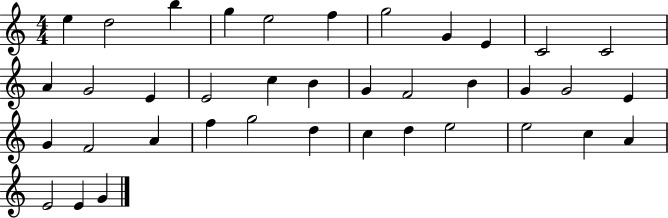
E5/q D5/h B5/q G5/q E5/h F5/q G5/h G4/q E4/q C4/h C4/h A4/q G4/h E4/q E4/h C5/q B4/q G4/q F4/h B4/q G4/q G4/h E4/q G4/q F4/h A4/q F5/q G5/h D5/q C5/q D5/q E5/h E5/h C5/q A4/q E4/h E4/q G4/q